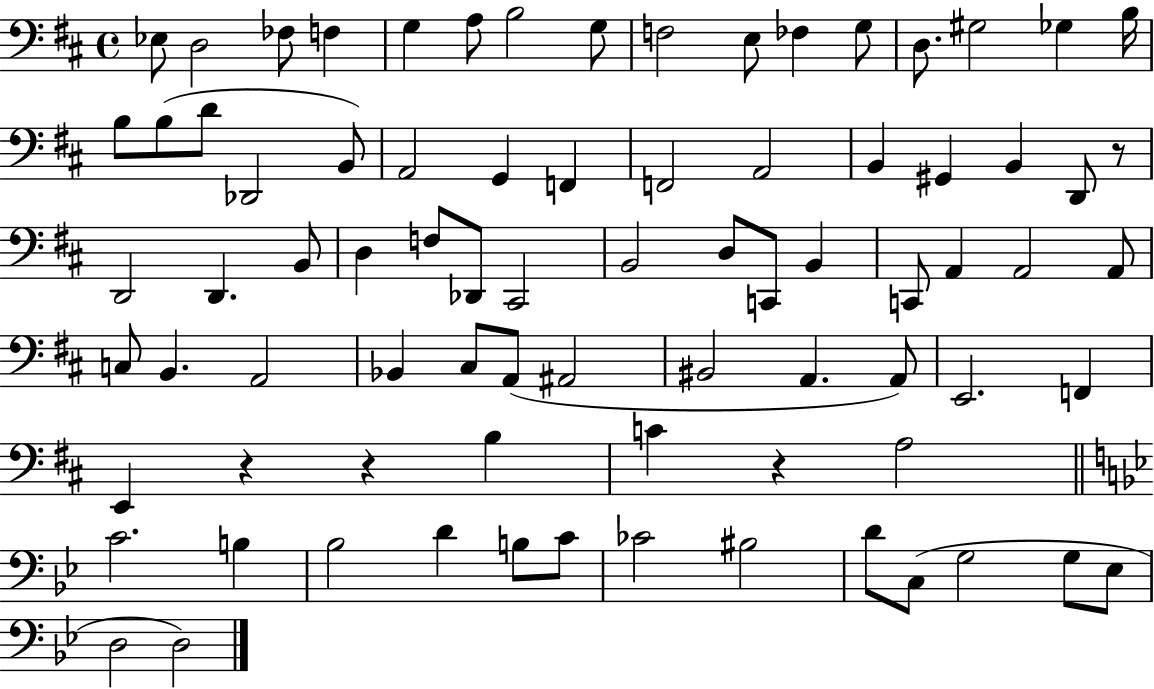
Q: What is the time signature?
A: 4/4